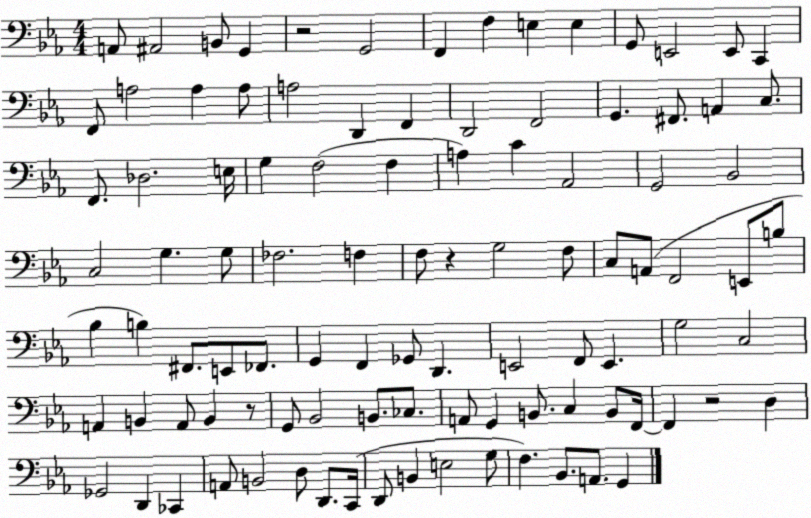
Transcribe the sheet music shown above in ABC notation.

X:1
T:
M:4/4
L:1/8
K:Eb clef=bass
=A,, ^A,,4 =B,, G,,2 | z4 G,,4 | F,,2 F,2 =E,2 =E,2 | G,, =E,,4 =E,, C,,2 |
F,, =A,4 =A,2 =A, | =A,4 D,,2 F,,2 | D,,4 F,,4 | G,,3 ^F,,3/2 =A,,2 C,3/2 |
F,,3/2 _D,6 =E,/2 | G,2 (F,4 F,2 | =A,2) C2 _A,,4 | G,,4 B,,4 |
C,4 G,3 G, | _F,6 =F,2 | F, z2 G,4 F, | C, (=A,, F,,4 =E,, =B, |
B,2 =B,2) ^F,,3/2 =E,, _F,,3/2 | G,,2 F,,2 _G,, D,,3 | =E,,4 F,, =E,,3 | G,4 C,4 |
=A,,2 =B,,2 =A,, =B,,2 z | G,, B,,4 =B,,3/2 _C,3/2 | =A,, G,,2 =B,,3/2 C,2 =B,, F,,/2- | F,,2 z4 D,2 |
_G,,4 D,,2 _C,,2 | =A,, =B,,4 D, D,,3/2 (C,,/2 | D,, =B,,2 =E,4 G, | F,3) B,,3/2 =A,,3/2 G,,2 |]